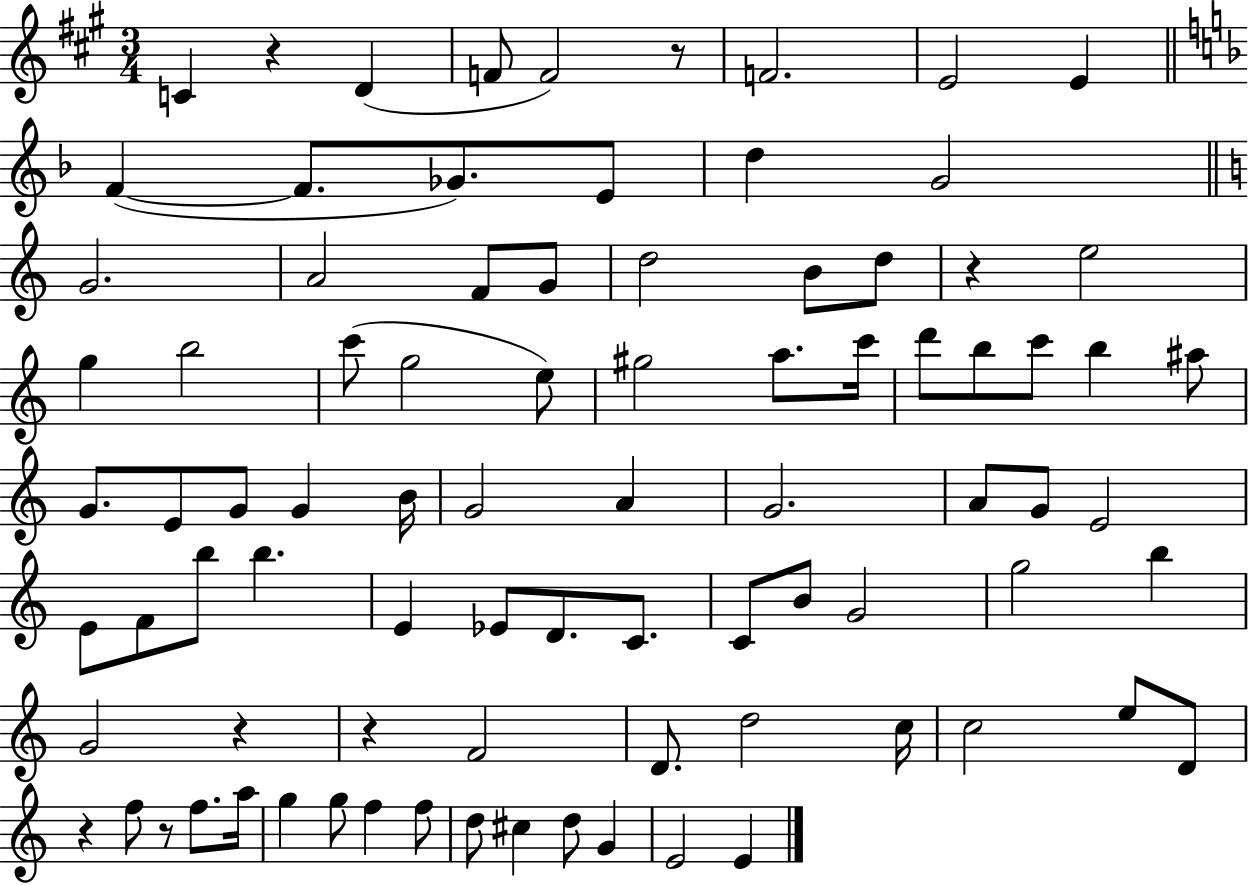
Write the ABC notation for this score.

X:1
T:
M:3/4
L:1/8
K:A
=C2 z2 (D2 | =F =F4) z | =F6 | E4 E2 ||
K:Dm
(F2- F3/2 _G3/2) E | d2 G4 ||
K:C
G6 | A4 F G | d4 B d | z2 e4 |
g2 b4 | (c' g4 e) | ^g4 a3/2 c'/2 | d' b c' b2 ^a |
G3/2 E G G2 B/2 | G4 A2 | G6 | A G E4 |
E F b b3 | E2 _E D3/2 C3/2 | C B G4 | g4 b2 |
G4 z2 | z2 F4 | D3/2 d4 c/2 | c4 e D |
z2 f z f3/2 a/2 | g2 g f2 f | d ^c2 d G2 | E4 E2 |]